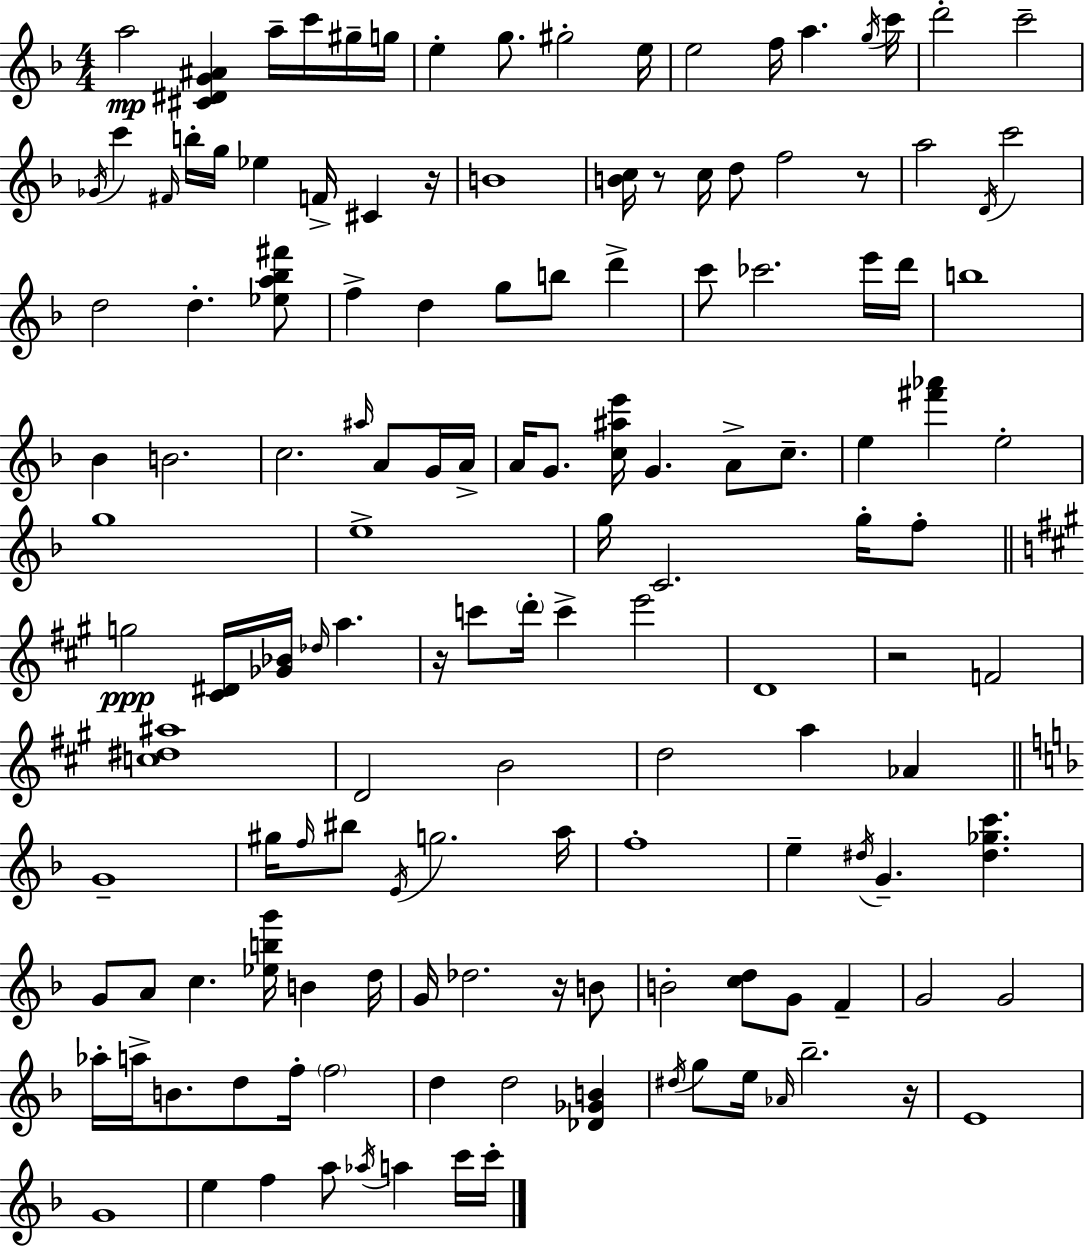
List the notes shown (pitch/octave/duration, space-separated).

A5/h [C#4,D#4,G4,A#4]/q A5/s C6/s G#5/s G5/s E5/q G5/e. G#5/h E5/s E5/h F5/s A5/q. {G5/s} C6/s D6/h C6/h {Gb4/s} C6/q {F#4/s} B5/s G5/s Eb5/q F4/s C#4/q R/s B4/w [B4,C5]/s R/e C5/s D5/e F5/h R/e A5/h {D4/s} C6/h D5/h D5/q. [Eb5,A5,Bb5,F#6]/e F5/q D5/q G5/e B5/e D6/q C6/e Cb6/h. E6/s D6/s B5/w Bb4/q B4/h. C5/h. {A#5/s} A4/e G4/s A4/s A4/s G4/e. [C5,A#5,E6]/s G4/q. A4/e C5/e. E5/q [F#6,Ab6]/q E5/h G5/w E5/w G5/s C4/h. G5/s F5/e G5/h [C#4,D#4]/s [Gb4,Bb4]/s {Db5/s} A5/q. R/s C6/e D6/s C6/q E6/h D4/w R/h F4/h [C5,D#5,A#5]/w D4/h B4/h D5/h A5/q Ab4/q G4/w G#5/s {F5/s} B#5/e {E4/s} G5/h. A5/s F5/w E5/q {D#5/s} G4/q. [D#5,Gb5,C6]/q. G4/e A4/e C5/q. [Eb5,B5,G6]/s B4/q D5/s G4/s Db5/h. R/s B4/e B4/h [C5,D5]/e G4/e F4/q G4/h G4/h Ab5/s A5/s B4/e. D5/e F5/s F5/h D5/q D5/h [Db4,Gb4,B4]/q {D#5/s} G5/e E5/s {Ab4/s} Bb5/h. R/s E4/w G4/w E5/q F5/q A5/e {Ab5/s} A5/q C6/s C6/s